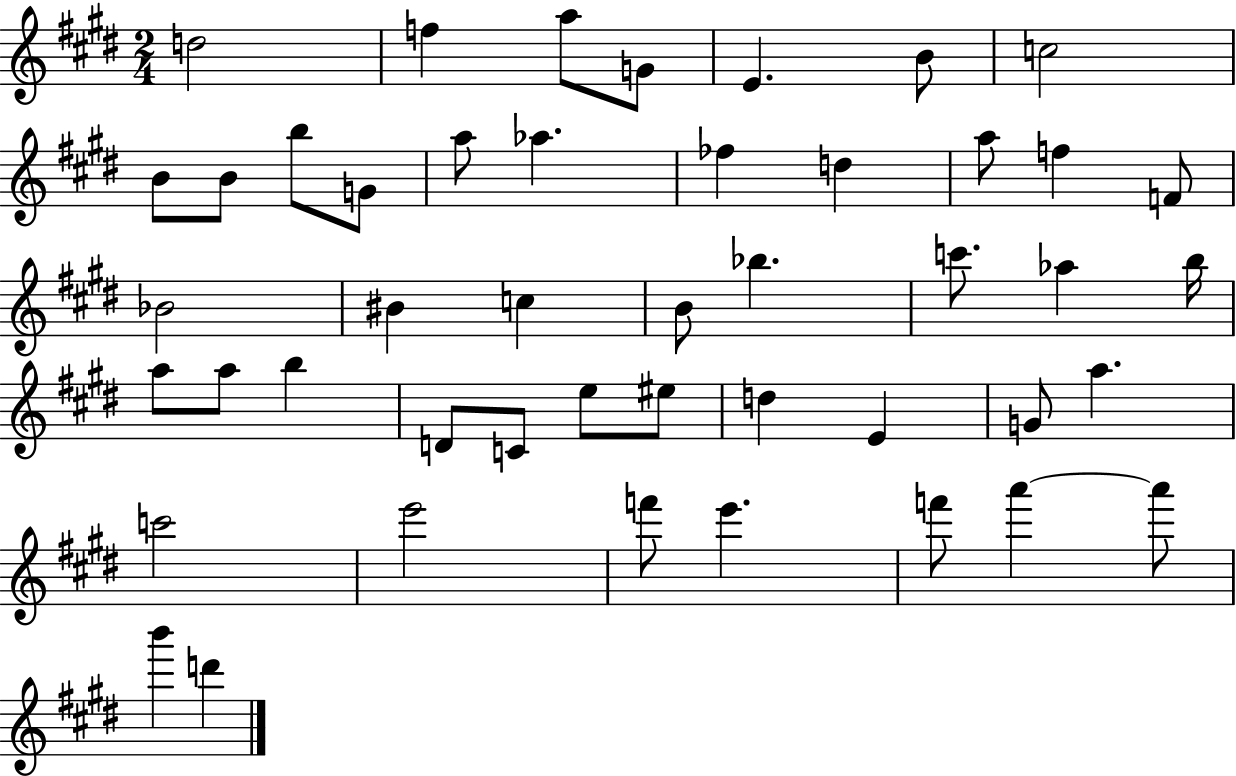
X:1
T:
M:2/4
L:1/8
K:E
=d4 | =f2 a =G | E3 B | =c4 |
B B b =G | a _a3 | _f2 =d2 | a =f2 =F |
_B4 | ^B2 =c2 | B _b3 | =c'3/2 _a2 b/2 |
a a b2 | =D =C e ^e | =d2 E2 | =G a3 |
=c'4 | e'4 | =f' e'3 | =f' a'2- a' |
b'2 =d'2 |]